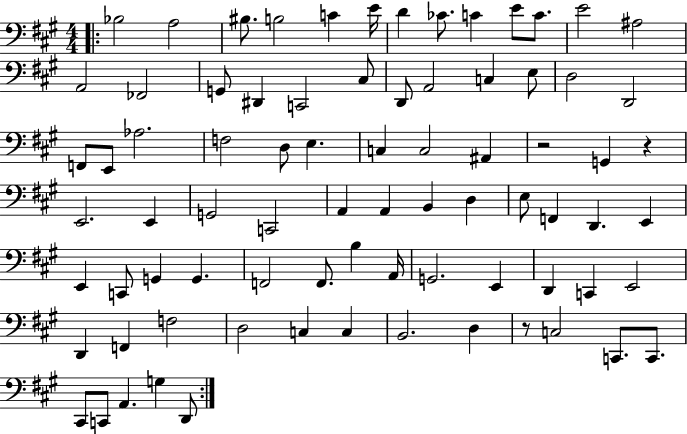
Bb3/h A3/h B#3/e. B3/h C4/q E4/s D4/q Cb4/e. C4/q E4/e C4/e. E4/h A#3/h A2/h Fb2/h G2/e D#2/q C2/h C#3/e D2/e A2/h C3/q E3/e D3/h D2/h F2/e E2/e Ab3/h. F3/h D3/e E3/q. C3/q C3/h A#2/q R/h G2/q R/q E2/h. E2/q G2/h C2/h A2/q A2/q B2/q D3/q E3/e F2/q D2/q. E2/q E2/q C2/e G2/q G2/q. F2/h F2/e. B3/q A2/s G2/h. E2/q D2/q C2/q E2/h D2/q F2/q F3/h D3/h C3/q C3/q B2/h. D3/q R/e C3/h C2/e. C2/e. C#2/e C2/e A2/q. G3/q D2/e